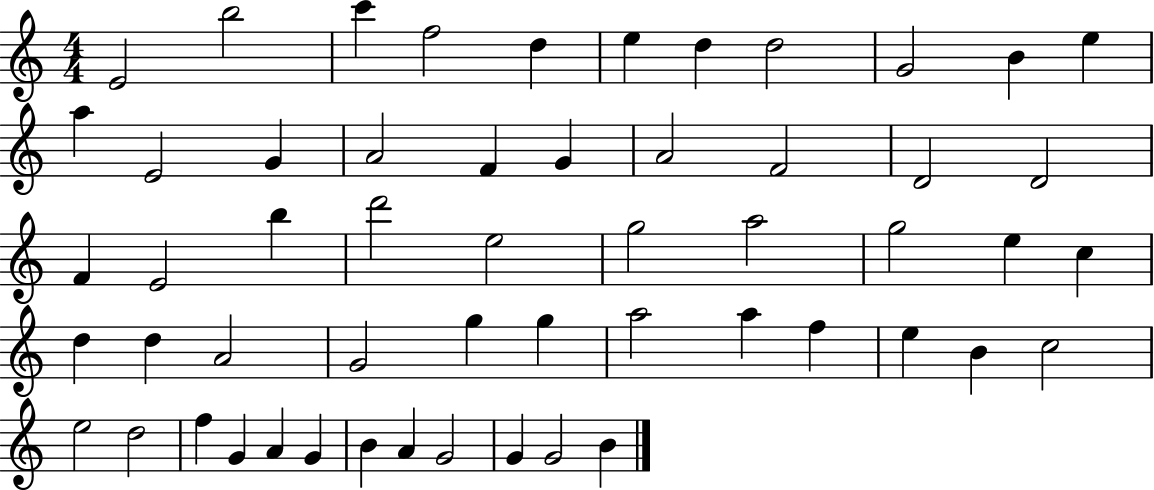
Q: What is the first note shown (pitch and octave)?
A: E4